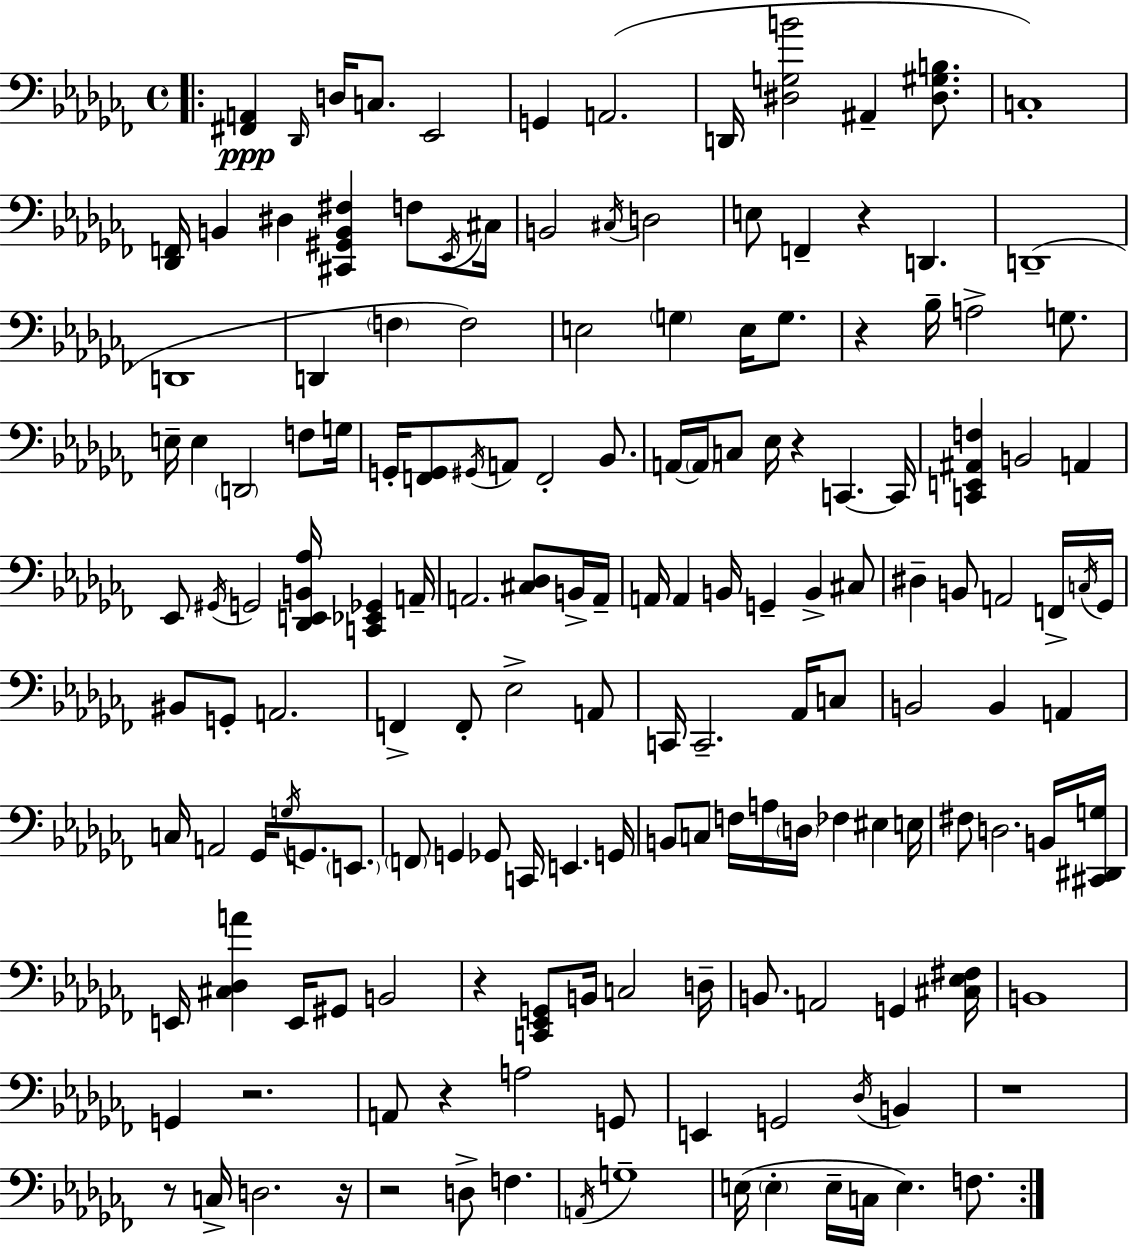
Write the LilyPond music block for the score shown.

{
  \clef bass
  \time 4/4
  \defaultTimeSignature
  \key aes \minor
  \repeat volta 2 { \bar ".|:" <fis, a,>4\ppp \grace { des,16 } d16 c8. ees,2 | g,4 a,2.( | d,16 <dis g b'>2 ais,4-- <dis gis b>8. | c1-.) | \break <des, f,>16 b,4 dis4 <cis, gis, b, fis>4 f8 \acciaccatura { ees,16 } cis16 | b,2 \acciaccatura { cis16 } d2 | e8 f,4-- r4 d,4. | d,1--( | \break d,1 | d,4 \parenthesize f4 f2) | e2 \parenthesize g4 e16 g8. | r4 bes16-- a2-> g8. | \break e16-- e4 \parenthesize d,2 f8 g16 | g,16-. <f, g,>8 \acciaccatura { gis,16 } a,8 f,2-. bes,8. | a,16~ \parenthesize a,16 c8 ees16 r4 c,4.~ c,16 | <c, e, ais, f>4 b,2 a,4 | \break ees,8 \acciaccatura { gis,16 } g,2 <des, e, b, aes>16 <c, ees, ges,>4 a,16-- | a,2. <cis des>8 b,16-> a,16-- | a,16 a,4 b,16 g,4-- b,4-> cis8 | dis4-- b,8 a,2 f,16-> \acciaccatura { c16 } ges,16 | \break bis,8 g,8-. a,2. | f,4-> f,8-. ees2-> a,8 | c,16 c,2.-- aes,16 c8 | b,2 b,4 a,4 | \break c16 a,2 ges,16 \acciaccatura { g16 } g,8. \parenthesize e,8. | \parenthesize f,8 g,4 ges,8 c,16 e,4. g,16 | b,8 c8 f16 a16 \parenthesize d16 fes4 eis4 e16 | fis8 d2. b,16 <cis, dis, g>16 | \break e,16 <cis des a'>4 e,16 gis,8 b,2 | r4 <c, ees, g,>8 b,16 c2 d16-- | b,8. a,2 g,4 <cis ees fis>16 | b,1 | \break g,4 r2. | a,8 r4 a2 g,8 | e,4 g,2 \acciaccatura { des16 } b,4 | r1 | \break r8 c16-> d2. r16 | r2 d8-> f4. | \acciaccatura { a,16 } g1-- | e16( \parenthesize e4-. e16-- c16 e4.) f8. | \break }
}